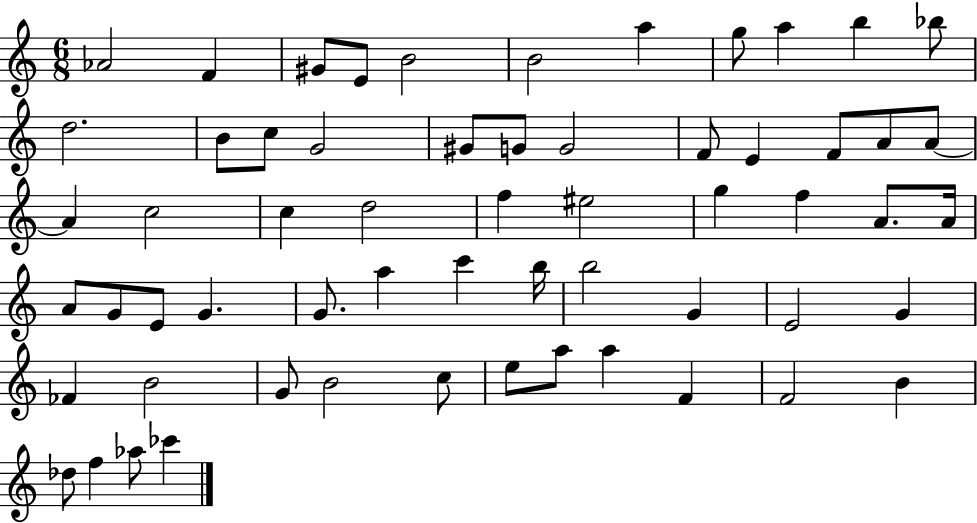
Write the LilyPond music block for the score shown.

{
  \clef treble
  \numericTimeSignature
  \time 6/8
  \key c \major
  aes'2 f'4 | gis'8 e'8 b'2 | b'2 a''4 | g''8 a''4 b''4 bes''8 | \break d''2. | b'8 c''8 g'2 | gis'8 g'8 g'2 | f'8 e'4 f'8 a'8 a'8~ | \break a'4 c''2 | c''4 d''2 | f''4 eis''2 | g''4 f''4 a'8. a'16 | \break a'8 g'8 e'8 g'4. | g'8. a''4 c'''4 b''16 | b''2 g'4 | e'2 g'4 | \break fes'4 b'2 | g'8 b'2 c''8 | e''8 a''8 a''4 f'4 | f'2 b'4 | \break des''8 f''4 aes''8 ces'''4 | \bar "|."
}